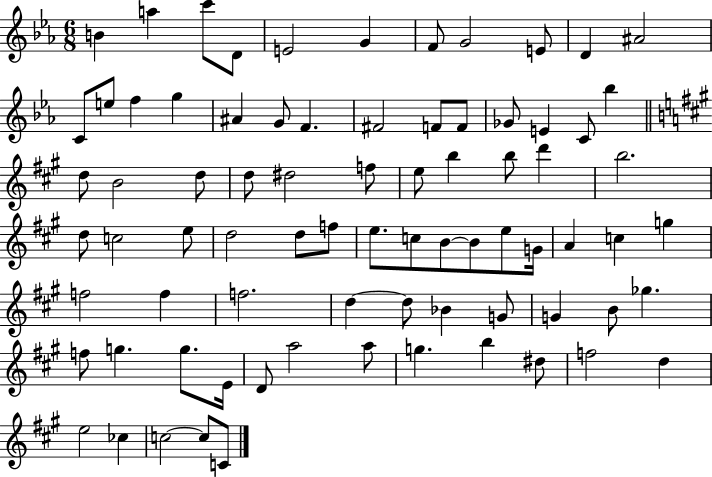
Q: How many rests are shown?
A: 0